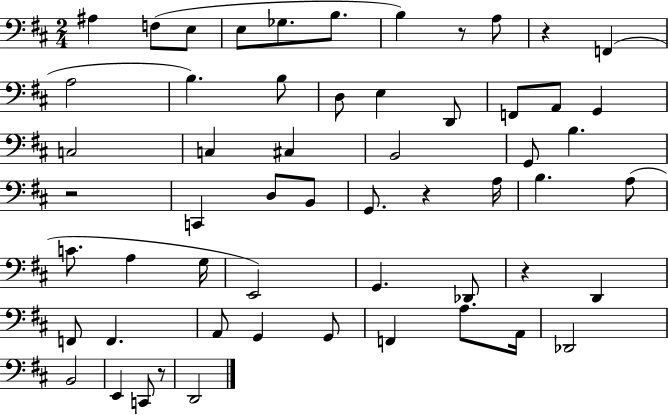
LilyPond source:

{
  \clef bass
  \numericTimeSignature
  \time 2/4
  \key d \major
  ais4 f8( e8 | e8 ges8. b8. | b4) r8 a8 | r4 f,4( | \break a2 | b4.) b8 | d8 e4 d,8 | f,8 a,8 g,4 | \break c2 | c4 cis4 | b,2 | g,8 b4. | \break r2 | c,4 d8 b,8 | g,8. r4 a16 | b4. a8( | \break c'8. a4 g16 | e,2) | g,4. des,8 | r4 d,4 | \break f,8 f,4. | a,8 g,4 g,8 | f,4 a8. a,16 | des,2 | \break b,2 | e,4 c,8 r8 | d,2 | \bar "|."
}